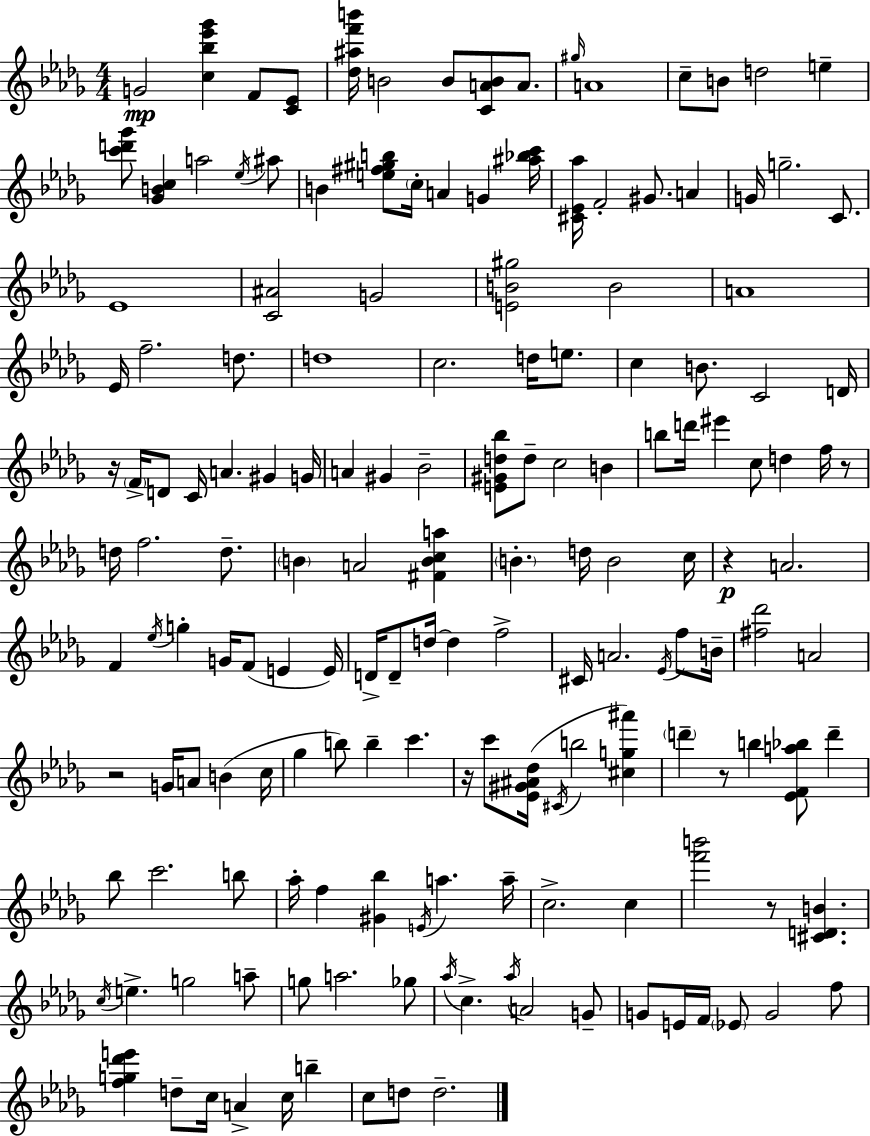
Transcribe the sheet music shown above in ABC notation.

X:1
T:
M:4/4
L:1/8
K:Bbm
!mp!=G4 [cbe'_g']2 F [CE] | [d^af'=b']/2 =B4 =B [C=A=B] =A3/2 | {^g/2} =A8 | !tenuto!c =B =d4 !tenuto!=e2 |
[c'=d'g'] [G=Bc]2 =a4 {/e/2} ^a | =B2 [=e^f^g=b] .c/2 =A2 =G2 [^a_bc']/2 | [^CEa]/2 .F4 ^G3/2 =A2 | =G/2 !tenuto!=g6 C3/2 |
E8 | [C^A]4 =G4 | [=E=B^g]4 =B4 | =A8 |
E/2 !tenuto!f6 =d3/2 | =d8 | c6 =d/2 =e3/2 | c2 =B3/2 C4 =D/2 |
z/2 !accent!F/2 =D C/2 =A3 ^G2 =G/2 | =A2 ^G2 !tenuto!B4 | [=E^G=db] !tenuto!=d c4 =B2 | =b =d'/2 ^e'2 c =d2 f/2 z |
=d/2 f6 !tenuto!=d3/2 | =B2 =A4 [^F=Bc=a]2 | .=B3 =d/2 =B4 c/2 | !p!z2 =A6 |
F2 {/e/2} .=g2 =G/2 (F =E2 =E/2) | !accent!=D/2 !tenuto!=D =d/2- =d2 !accent!f4 | ^C/2 =A6 {/E/2} f !tenuto!=B/2 | [^fd']4 =A4 |
z4 =G/2 =A (=B2 c/2 | g2 =b) !tenuto!=b2 c'3 | z/2 c' ([E^G^Ad]/2 {/^C/2} =b4 [^c=g^a']2) | !tenuto!=d'2 z =b2 [EF=a_b] !tenuto!=d'2 |
b c'6 =b | .a/2 f2 [^Gb]2 {/=E/2} =a3 !tenuto!=a/2 | !accent!c6 c2 | [f'=b']4 z [^C=D=B]3 |
{/c/2} !accent!=e3 =g4 !tenuto!=a | =g =a6 _g | {/a/2} !accent!c3 {/a/2} =A4 !tenuto!=G | =G =E/2 F/2 _E =G4 f |
[f=gd'=e']2 !tenuto!=d c/2 !accent!=A2 c/2 !tenuto!=b2 | c =d !tenuto!=d6 |]